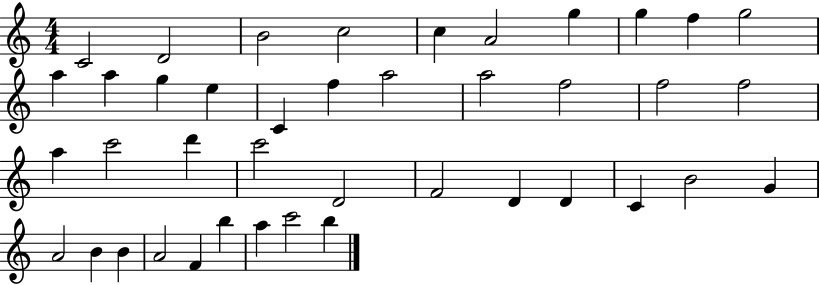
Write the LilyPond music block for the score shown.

{
  \clef treble
  \numericTimeSignature
  \time 4/4
  \key c \major
  c'2 d'2 | b'2 c''2 | c''4 a'2 g''4 | g''4 f''4 g''2 | \break a''4 a''4 g''4 e''4 | c'4 f''4 a''2 | a''2 f''2 | f''2 f''2 | \break a''4 c'''2 d'''4 | c'''2 d'2 | f'2 d'4 d'4 | c'4 b'2 g'4 | \break a'2 b'4 b'4 | a'2 f'4 b''4 | a''4 c'''2 b''4 | \bar "|."
}